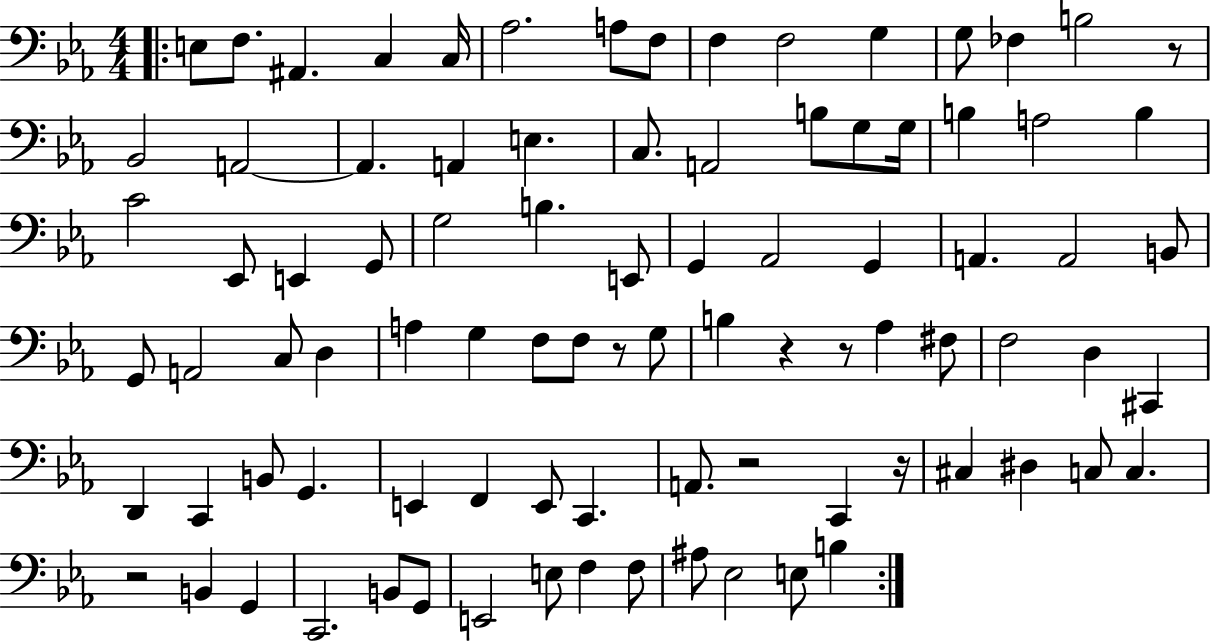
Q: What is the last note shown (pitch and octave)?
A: B3